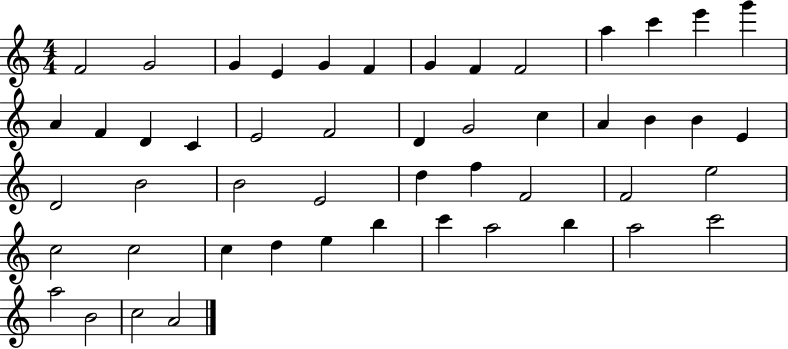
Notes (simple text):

F4/h G4/h G4/q E4/q G4/q F4/q G4/q F4/q F4/h A5/q C6/q E6/q G6/q A4/q F4/q D4/q C4/q E4/h F4/h D4/q G4/h C5/q A4/q B4/q B4/q E4/q D4/h B4/h B4/h E4/h D5/q F5/q F4/h F4/h E5/h C5/h C5/h C5/q D5/q E5/q B5/q C6/q A5/h B5/q A5/h C6/h A5/h B4/h C5/h A4/h